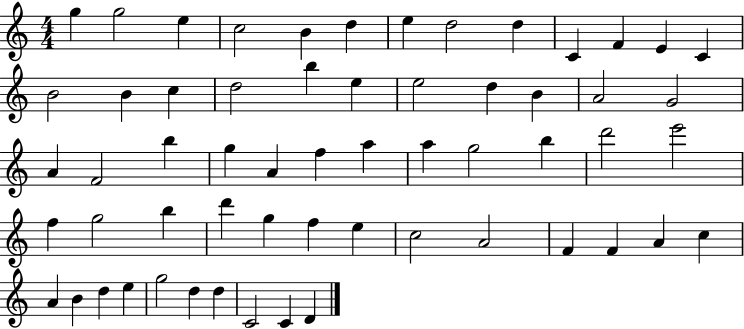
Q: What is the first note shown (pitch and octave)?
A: G5